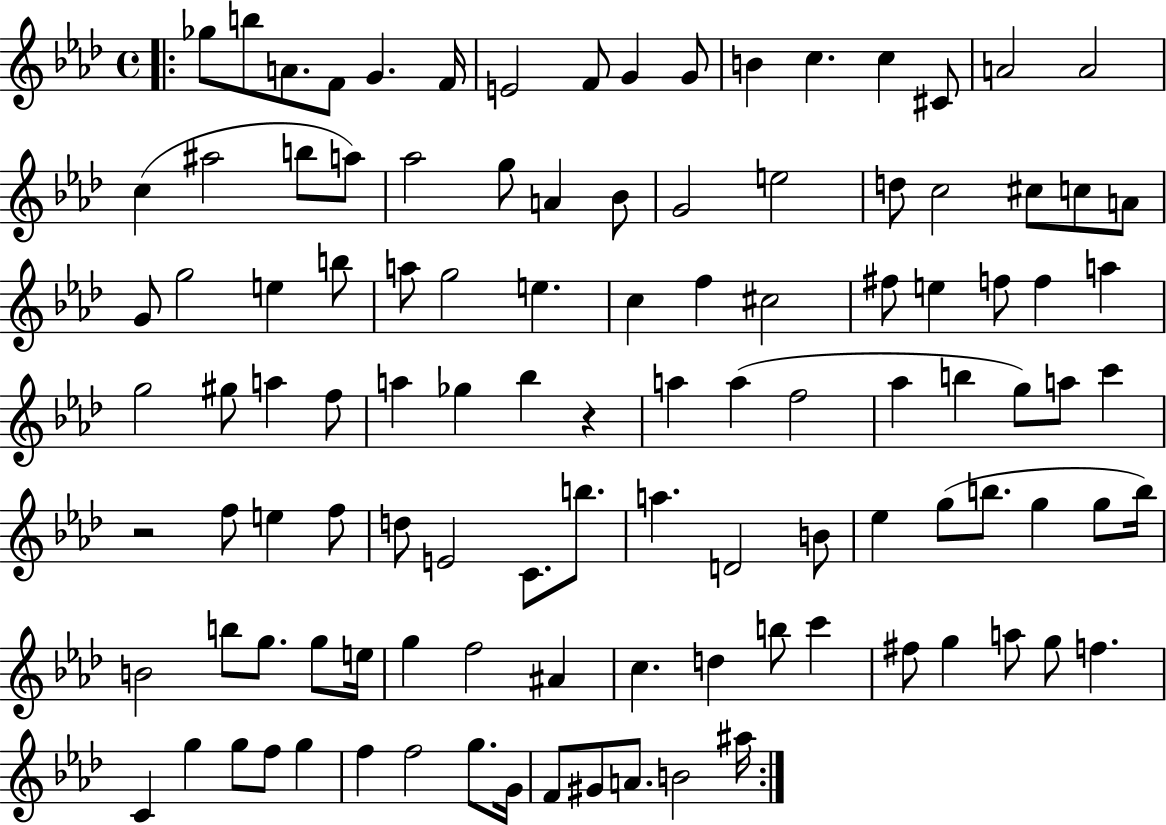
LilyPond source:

{
  \clef treble
  \time 4/4
  \defaultTimeSignature
  \key aes \major
  \repeat volta 2 { \bar ".|:" ges''8 b''8 a'8. f'8 g'4. f'16 | e'2 f'8 g'4 g'8 | b'4 c''4. c''4 cis'8 | a'2 a'2 | \break c''4( ais''2 b''8 a''8) | aes''2 g''8 a'4 bes'8 | g'2 e''2 | d''8 c''2 cis''8 c''8 a'8 | \break g'8 g''2 e''4 b''8 | a''8 g''2 e''4. | c''4 f''4 cis''2 | fis''8 e''4 f''8 f''4 a''4 | \break g''2 gis''8 a''4 f''8 | a''4 ges''4 bes''4 r4 | a''4 a''4( f''2 | aes''4 b''4 g''8) a''8 c'''4 | \break r2 f''8 e''4 f''8 | d''8 e'2 c'8. b''8. | a''4. d'2 b'8 | ees''4 g''8( b''8. g''4 g''8 b''16) | \break b'2 b''8 g''8. g''8 e''16 | g''4 f''2 ais'4 | c''4. d''4 b''8 c'''4 | fis''8 g''4 a''8 g''8 f''4. | \break c'4 g''4 g''8 f''8 g''4 | f''4 f''2 g''8. g'16 | f'8 gis'8 a'8. b'2 ais''16 | }
}